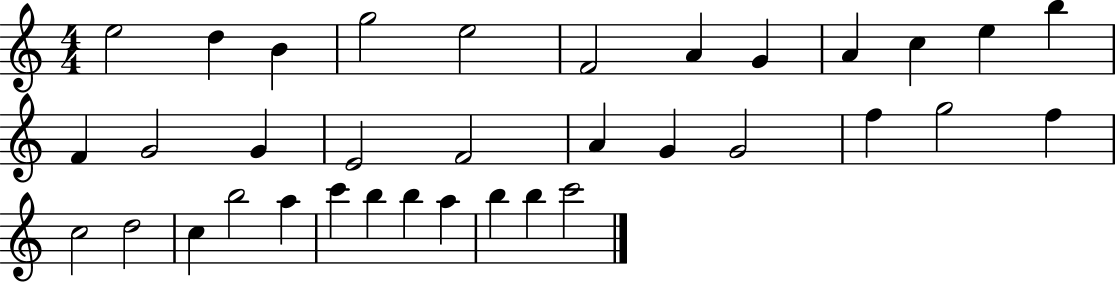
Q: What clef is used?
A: treble